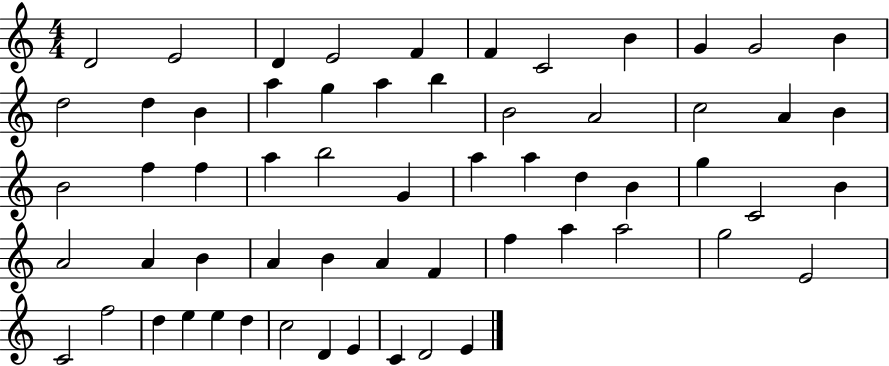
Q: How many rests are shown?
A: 0